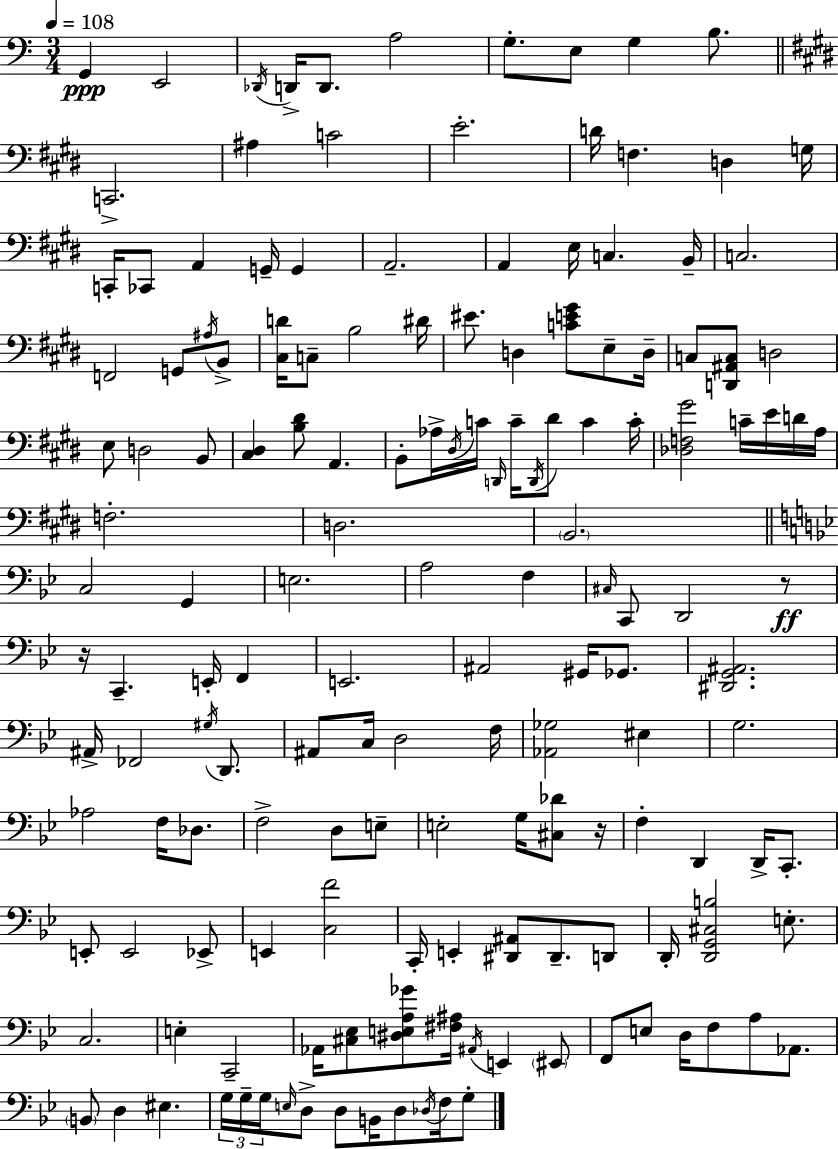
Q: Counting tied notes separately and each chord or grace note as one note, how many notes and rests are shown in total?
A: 155